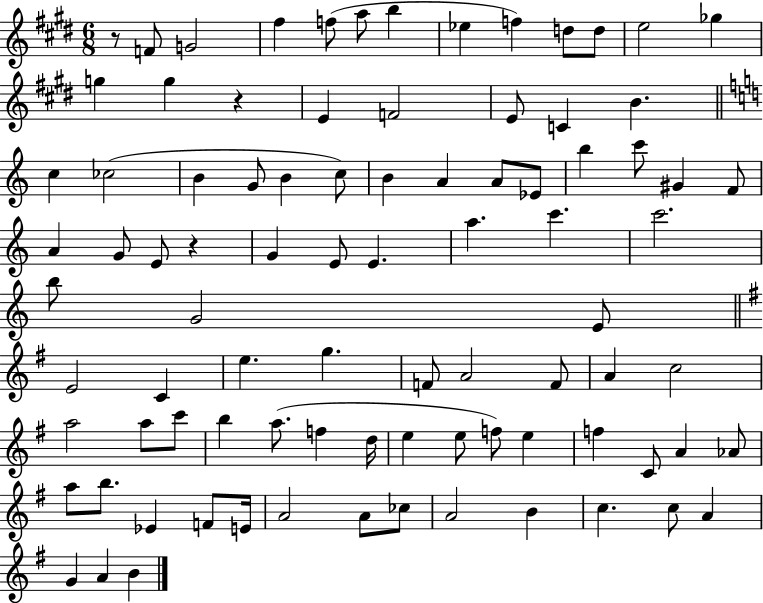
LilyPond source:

{
  \clef treble
  \numericTimeSignature
  \time 6/8
  \key e \major
  r8 f'8 g'2 | fis''4 f''8( a''8 b''4 | ees''4 f''4) d''8 d''8 | e''2 ges''4 | \break g''4 g''4 r4 | e'4 f'2 | e'8 c'4 b'4. | \bar "||" \break \key c \major c''4 ces''2( | b'4 g'8 b'4 c''8) | b'4 a'4 a'8 ees'8 | b''4 c'''8 gis'4 f'8 | \break a'4 g'8 e'8 r4 | g'4 e'8 e'4. | a''4. c'''4. | c'''2. | \break b''8 g'2 e'8 | \bar "||" \break \key e \minor e'2 c'4 | e''4. g''4. | f'8 a'2 f'8 | a'4 c''2 | \break a''2 a''8 c'''8 | b''4 a''8.( f''4 d''16 | e''4 e''8 f''8) e''4 | f''4 c'8 a'4 aes'8 | \break a''8 b''8. ees'4 f'8 e'16 | a'2 a'8 ces''8 | a'2 b'4 | c''4. c''8 a'4 | \break g'4 a'4 b'4 | \bar "|."
}